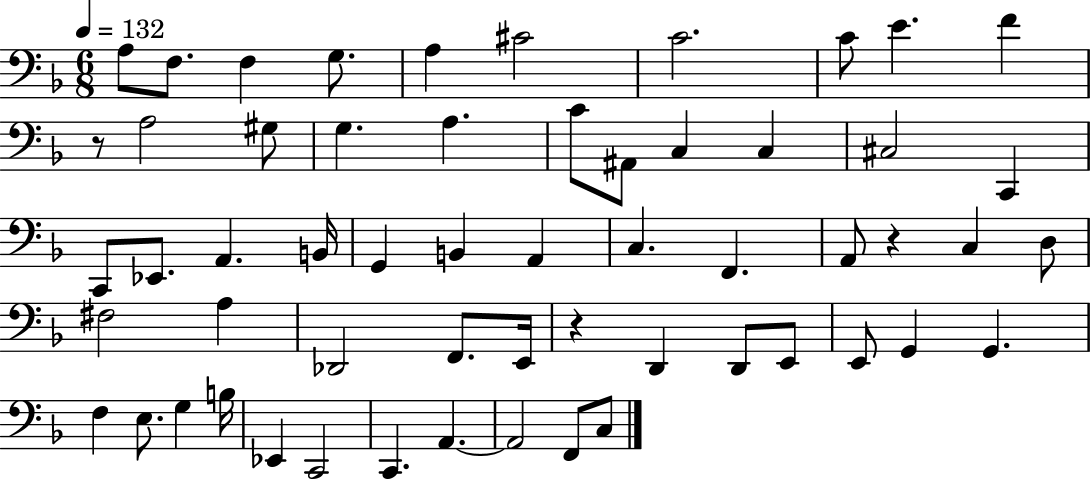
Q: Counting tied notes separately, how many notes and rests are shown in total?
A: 57